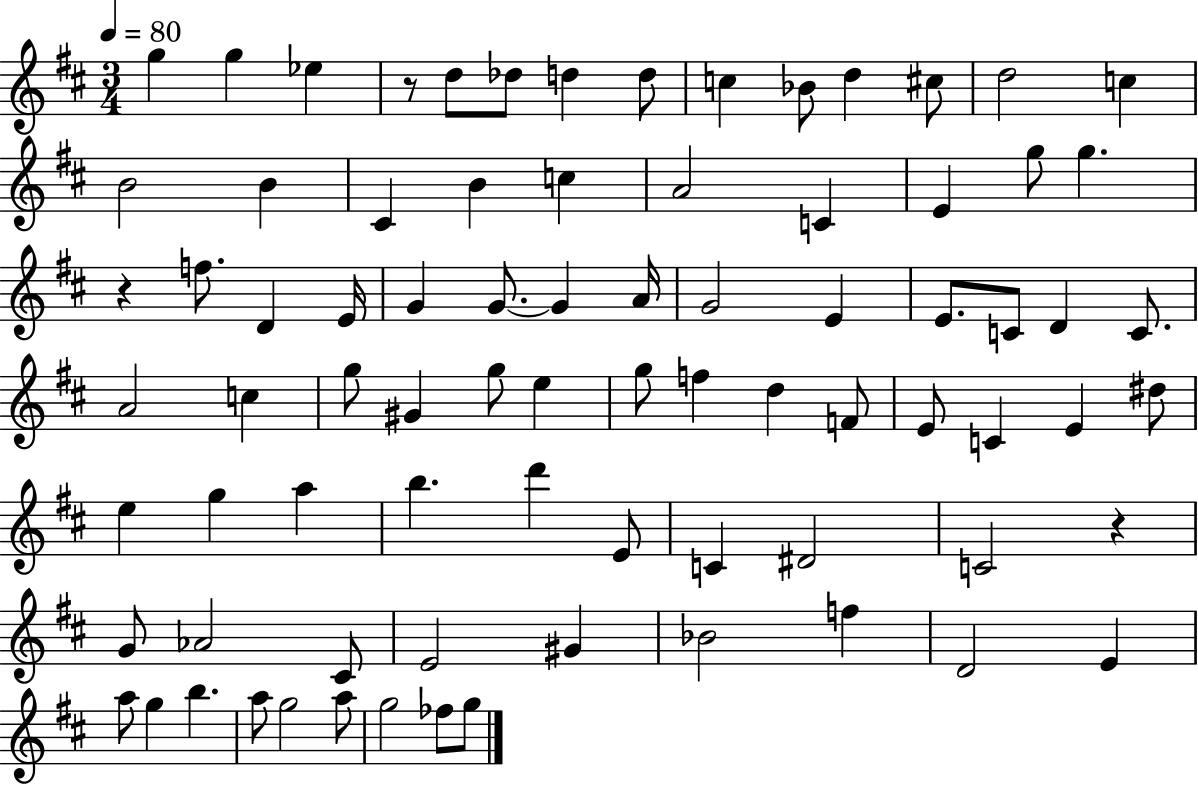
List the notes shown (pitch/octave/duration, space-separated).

G5/q G5/q Eb5/q R/e D5/e Db5/e D5/q D5/e C5/q Bb4/e D5/q C#5/e D5/h C5/q B4/h B4/q C#4/q B4/q C5/q A4/h C4/q E4/q G5/e G5/q. R/q F5/e. D4/q E4/s G4/q G4/e. G4/q A4/s G4/h E4/q E4/e. C4/e D4/q C4/e. A4/h C5/q G5/e G#4/q G5/e E5/q G5/e F5/q D5/q F4/e E4/e C4/q E4/q D#5/e E5/q G5/q A5/q B5/q. D6/q E4/e C4/q D#4/h C4/h R/q G4/e Ab4/h C#4/e E4/h G#4/q Bb4/h F5/q D4/h E4/q A5/e G5/q B5/q. A5/e G5/h A5/e G5/h Fb5/e G5/e